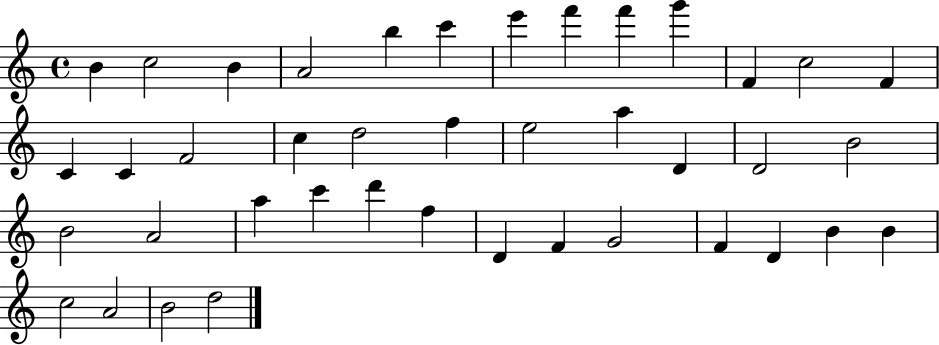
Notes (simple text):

B4/q C5/h B4/q A4/h B5/q C6/q E6/q F6/q F6/q G6/q F4/q C5/h F4/q C4/q C4/q F4/h C5/q D5/h F5/q E5/h A5/q D4/q D4/h B4/h B4/h A4/h A5/q C6/q D6/q F5/q D4/q F4/q G4/h F4/q D4/q B4/q B4/q C5/h A4/h B4/h D5/h